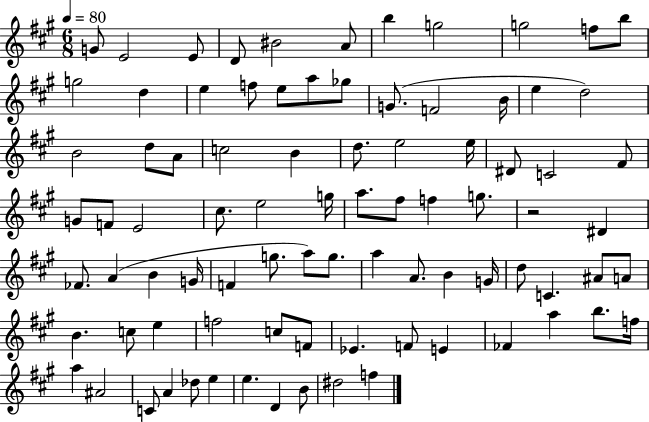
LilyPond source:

{
  \clef treble
  \numericTimeSignature
  \time 6/8
  \key a \major
  \tempo 4 = 80
  g'8 e'2 e'8 | d'8 bis'2 a'8 | b''4 g''2 | g''2 f''8 b''8 | \break g''2 d''4 | e''4 f''8 e''8 a''8 ges''8 | g'8.( f'2 b'16 | e''4 d''2) | \break b'2 d''8 a'8 | c''2 b'4 | d''8. e''2 e''16 | dis'8 c'2 fis'8 | \break g'8 f'8 e'2 | cis''8. e''2 g''16 | a''8. fis''8 f''4 g''8. | r2 dis'4 | \break fes'8. a'4( b'4 g'16 | f'4 g''8. a''8) g''8. | a''4 a'8. b'4 g'16 | d''8 c'4. ais'8 a'8 | \break b'4. c''8 e''4 | f''2 c''8 f'8 | ees'4. f'8 e'4 | fes'4 a''4 b''8. f''16 | \break a''4 ais'2 | c'8 a'4 des''8 e''4 | e''4. d'4 b'8 | dis''2 f''4 | \break \bar "|."
}